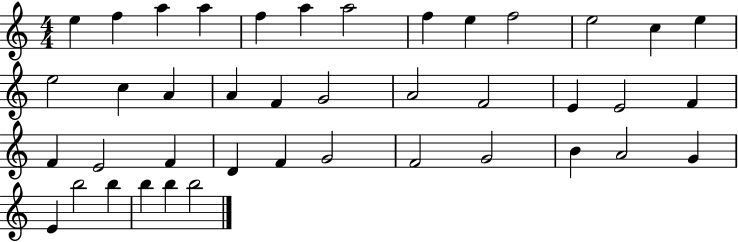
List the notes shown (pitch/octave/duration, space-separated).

E5/q F5/q A5/q A5/q F5/q A5/q A5/h F5/q E5/q F5/h E5/h C5/q E5/q E5/h C5/q A4/q A4/q F4/q G4/h A4/h F4/h E4/q E4/h F4/q F4/q E4/h F4/q D4/q F4/q G4/h F4/h G4/h B4/q A4/h G4/q E4/q B5/h B5/q B5/q B5/q B5/h